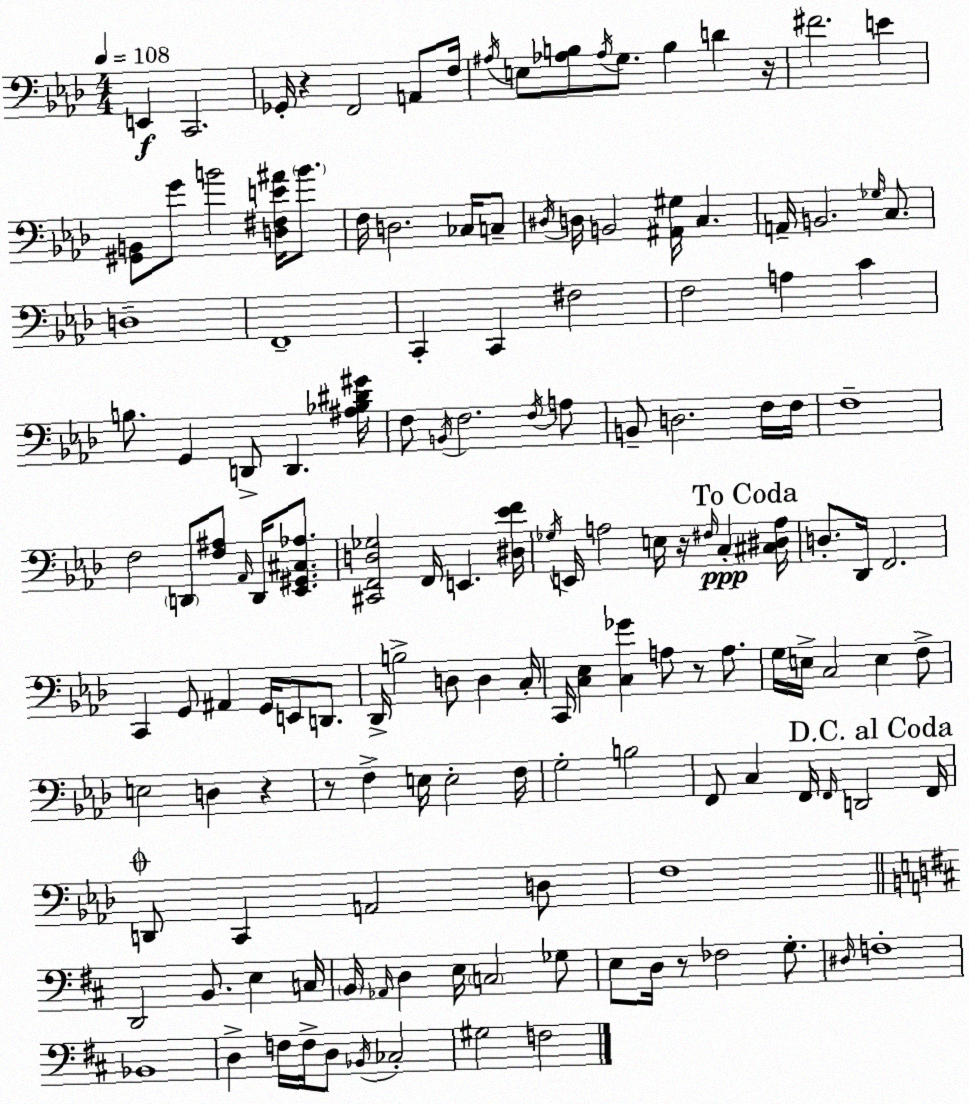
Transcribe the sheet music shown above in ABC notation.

X:1
T:
M:4/4
L:1/8
Q:1/4=108
K:Fm clef=bass
!f!=E,,2 C,,6 | ._G,,/2 z2 F,,4 =A,, F,/2 | {/^A,/2} =E, [_A,=B,] {/_A,/2} G,3/2 =B,2 =D2 z/2 | ^F6 =E2 |
[^G,,=B,,] =G =B4 [=D,^F,=E^A]/2 =B3/2 | F,/2 =D,6 _C,/2 !tenuto!=C, | {/^D,/2} =D,/2 =B,,4 [^A,,^G,]/2 C,3 | !tenuto!=A,,/2 =B,,6 {_G,/2} C,3/2 |
!tenuto!=D,8 | !tenuto!F,,8 | .C,,2 C,,2 ^F,4 | F,4 =A,2 C2 |
=B,3/2 G,,2 !accent!=D,, =D,,3 [^A,_B,^D^G]/2 | F, {/=B,,/2} F,6 {/F,/2} =A, | !tenuto!=B,, =D,6 F,/2 F,/2 | !tenuto!F,8 |
F,4 =D,, [F,^A,] {_A,,/2} =D,,/2 [E,,^G,,^C,_A,]3/2 | [^C,,F,,=D,_G,]4 F,,/2 =E,,3 [^D,_EF]/2 | {/_G,/2} =E,,/2 =A,4 =E,/2 z/2 {^F,/2} !ppp!.C,2 [^C,^D,=A,]/2 "^To Coda"| .=D,3/2 _D,,/2 F,,6 |
C,,2 G,, ^A,,2 G,,/2 =E,, =D,,3/2 | !accent!D,,/2 !accent!=B,4 =D, =D,2 .C,/2 | C,,/2 [C,E,]2 [C,_G]2 =A, z =A,3/2 | G,/2 !accent!=E,/2 C,4 =E,2 !accent!F, |
=E,4 =D,2 z2 | z !accent!F,2 =E,/2 .=E,4 F,/2 | .G,4 =B,4 | F,, C,2 F,,/2 {F,,/2} =D,,4 F,,/2 "^D.C. al Coda"|
!coda!=D,, C,,2 =A,,4 =D, | F,8 ||
K:D clef=bass
D,,4 B,,3/2 E,2 =C,/2 | B,,/2 {_A,,/2} D,2 E,/2 =C,4 _G, | E, D,/2 z _F,4 .G,3/2 | {^D,/2} .=F,8 |
_B,,8 | !accent!D,2 =F,/2 !accent!=F,/2 D, {/_B,,/2} ._C,4 | ^G,4 =F,4 |]